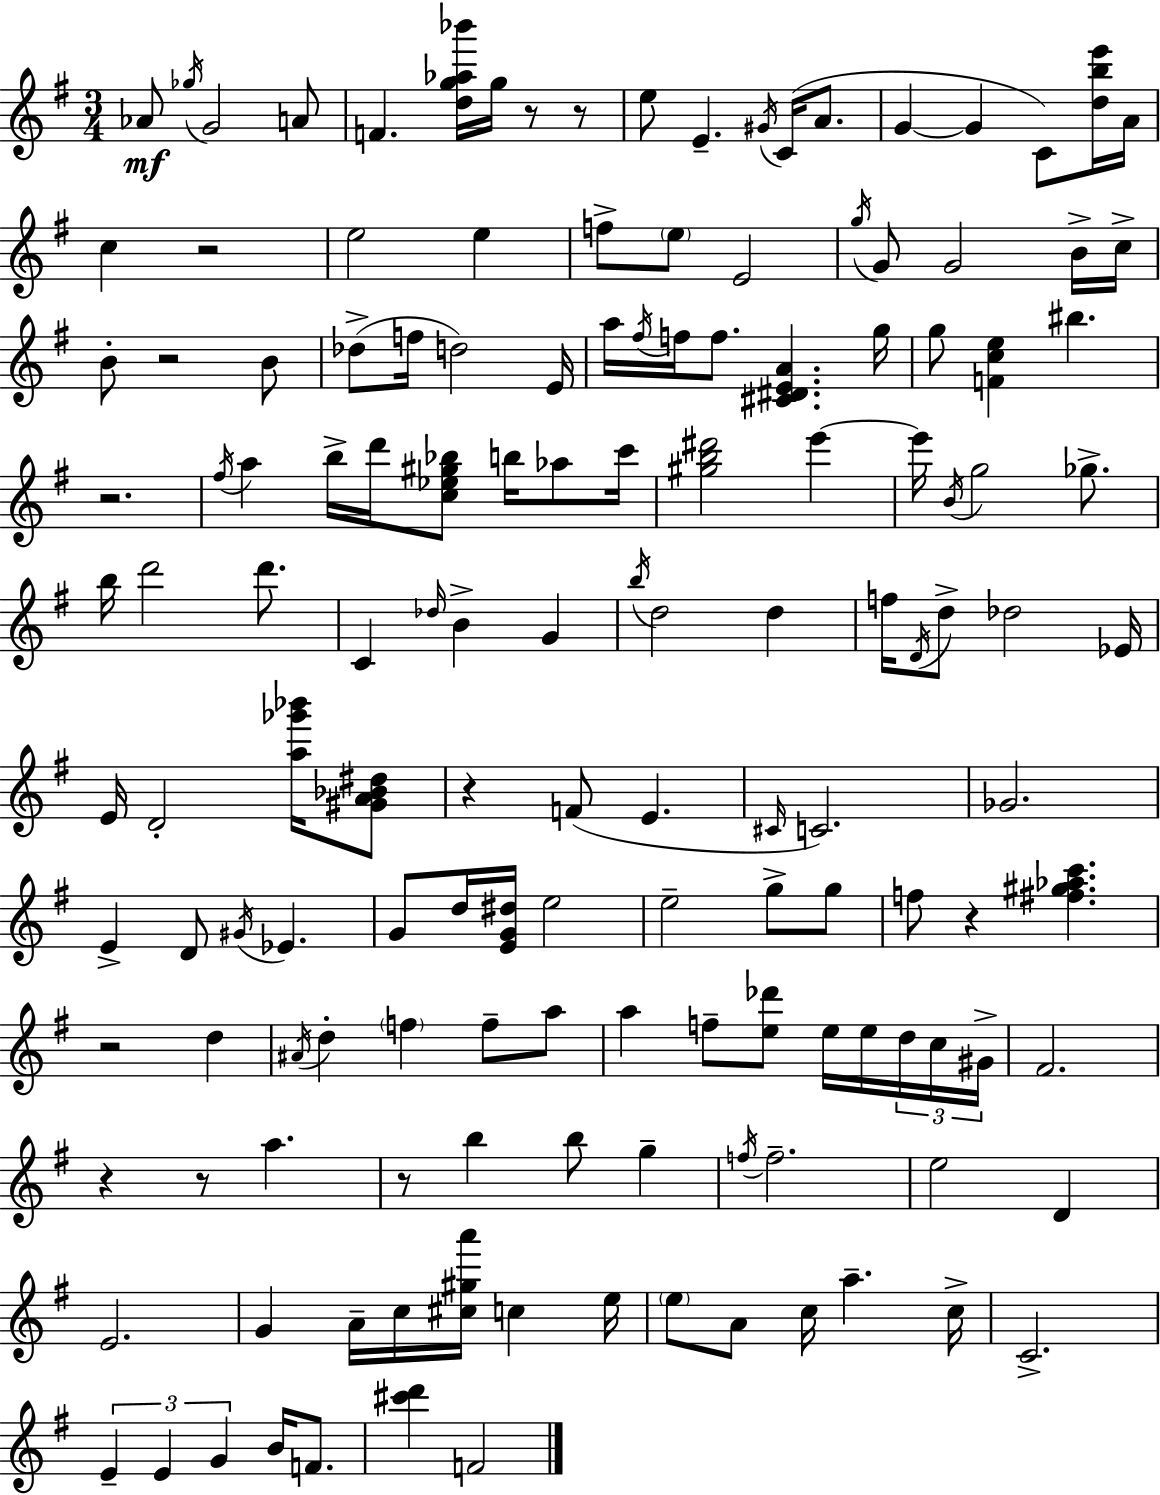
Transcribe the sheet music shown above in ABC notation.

X:1
T:
M:3/4
L:1/8
K:G
!mf!_A {/_g/2} =G4 =A | =F3 [dg_a_b']/2 g/2 z z | e !tenuto!E3 {/^G/2} (C/2 A3/2 | G2- G2 C) [dbe']/2 A/2 |
c2 z4 | e4 e2 | !accent!=f e E4 | {/g/2} G G4 !accent!B/2 !accent!c/2 |
.B z4 B | (!accent!_d =f/2 =d4) E/2 | a/2 {/f/2} =f/2 =f3/2 [^C^DEA]3 g/2 | g [=Fce]2 ^b3 |
z6 | {/f/2} a2 !accent!b/2 d'/2 [c_e^g_b] =b/2 _a c'/2 | [^gb^d']4 e'2- | e'/2 {/B/2} g4 !accent!_g3/2 |
b/2 d'4 d'3/2 | C2 {_d/2} !accent!B2 G2 | {/b/2} d4 d2 | =f/2 {/D/2} !accent!d _d4 _E/2 |
E/2 .D4 [a_g'_b']/2 [^GA_B^d] | z2 (=F E3 | {^C/2} =C6) | _G6 |
!accent!E2 D {/^G/2} _E3 | G d/2 [EG^d]/2 e4 | !tenuto!e4 !accent!g g | =f z2 [^f^g_ac']3 |
z4 d2 | {/^A/2} .d2 =f2 !tenuto!=f =a | a2 !tenuto!=f [e_d'] e/2 e/2 (3=d/2 c/2 !accent!^G/2 | F6 |
z2 z a3 | z b2 b !tenuto!g2 | {/=f/2} !tenuto!=f6 | e4 D2 |
E6 | G2 !tenuto!A/2 c/2 [^c^ga']/2 =c2 e/2 | e A c/2 !tenuto!a3 !accent!c/2 | !accent!C6 |
(3!tenuto!E2 E2 G2 B/2 =F3/2 | [^c'd']2 =F4 |]